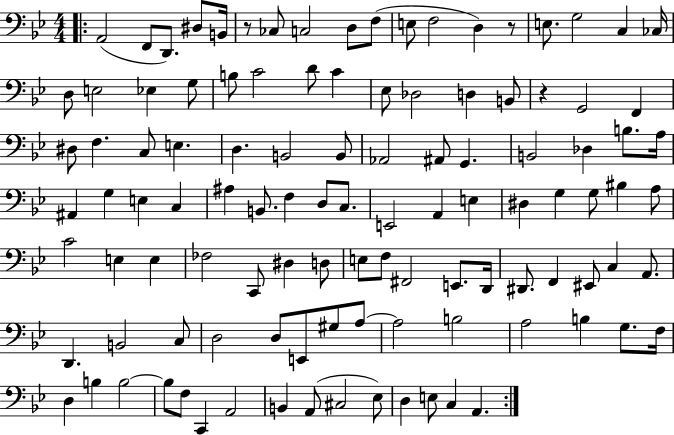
X:1
T:
M:4/4
L:1/8
K:Bb clef=bass
|: (A,,4 F,, D,,3/2) ^D, =B,,/2 | z _C, =C,4 D, (F, | =E, F,4 D,2) z | =E,3/2 G,4 C,2 _C,/2 |
D, =E,4 _E,2 G, | =B, C4 D C2 | E, _D,4 =D,2 =B,, | z2 G,,4 F,,2 |
^D, F,3 C, =E,3 | D,3 =B,,4 =B,, | _A,,4 ^A,, G,,3 | =B,,4 _D,2 =B,3/2 A,/2 |
^A,,2 G,2 =E,2 C,2 | ^A,2 =B,,3/2 F,2 D, C,3/2 | =E,,4 A,,2 =E,2 | ^D,2 G,2 G, ^B,2 A, |
C4 =E,2 =E,2 | _F,4 C,, ^D,2 =D, | =E, F, ^F,,4 =E,,3/2 D,,/2 | ^D,,3/2 F,,2 ^E,, C,2 A,,3/2 |
D,,3 =B,,4 C, | D,4 D, =E,, ^G, A,- | A,4 =B,4 | A,4 =B,2 G,3/2 F,/2 |
D,2 =B,2 =B,4- | =B, F, C,,2 A,,4 | =B,,2 (A,, ^C,4 E,) | D,2 =E, C,2 A,,3 :|